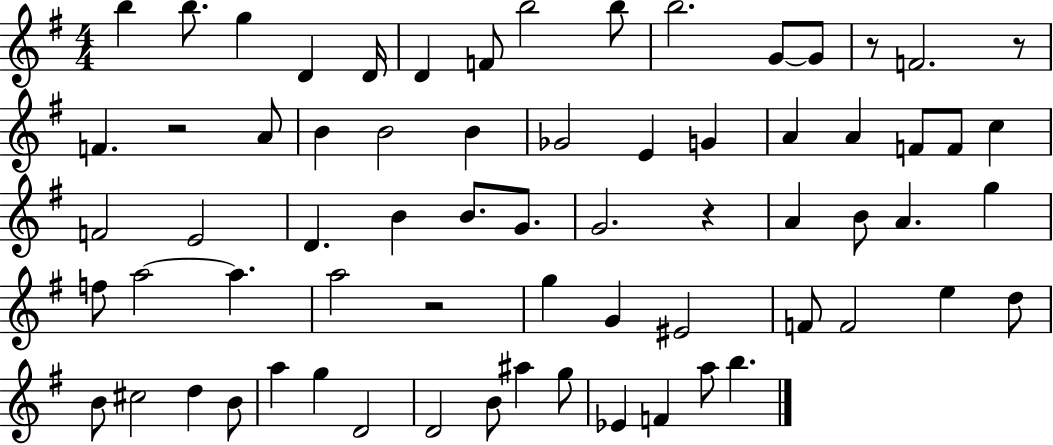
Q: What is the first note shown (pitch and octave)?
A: B5